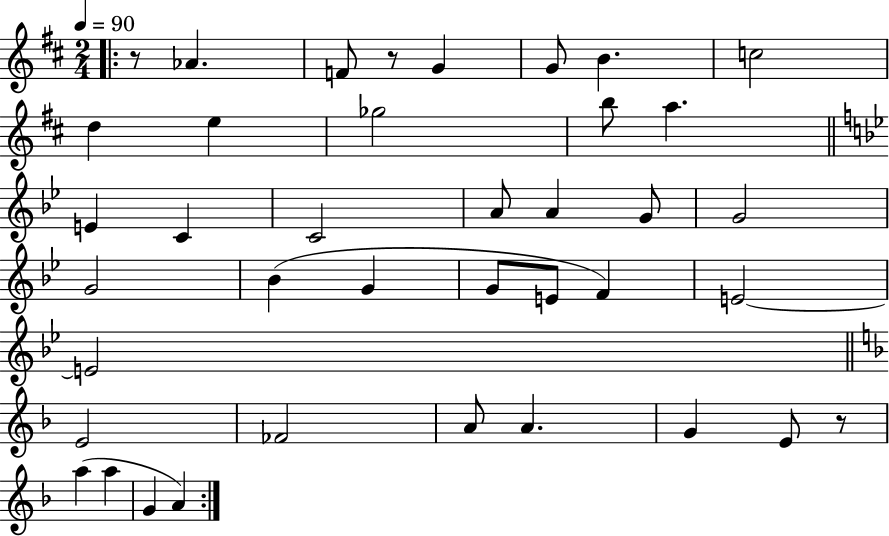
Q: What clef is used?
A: treble